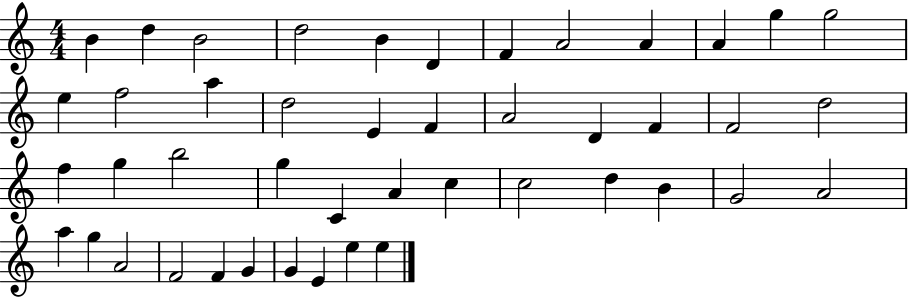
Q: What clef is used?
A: treble